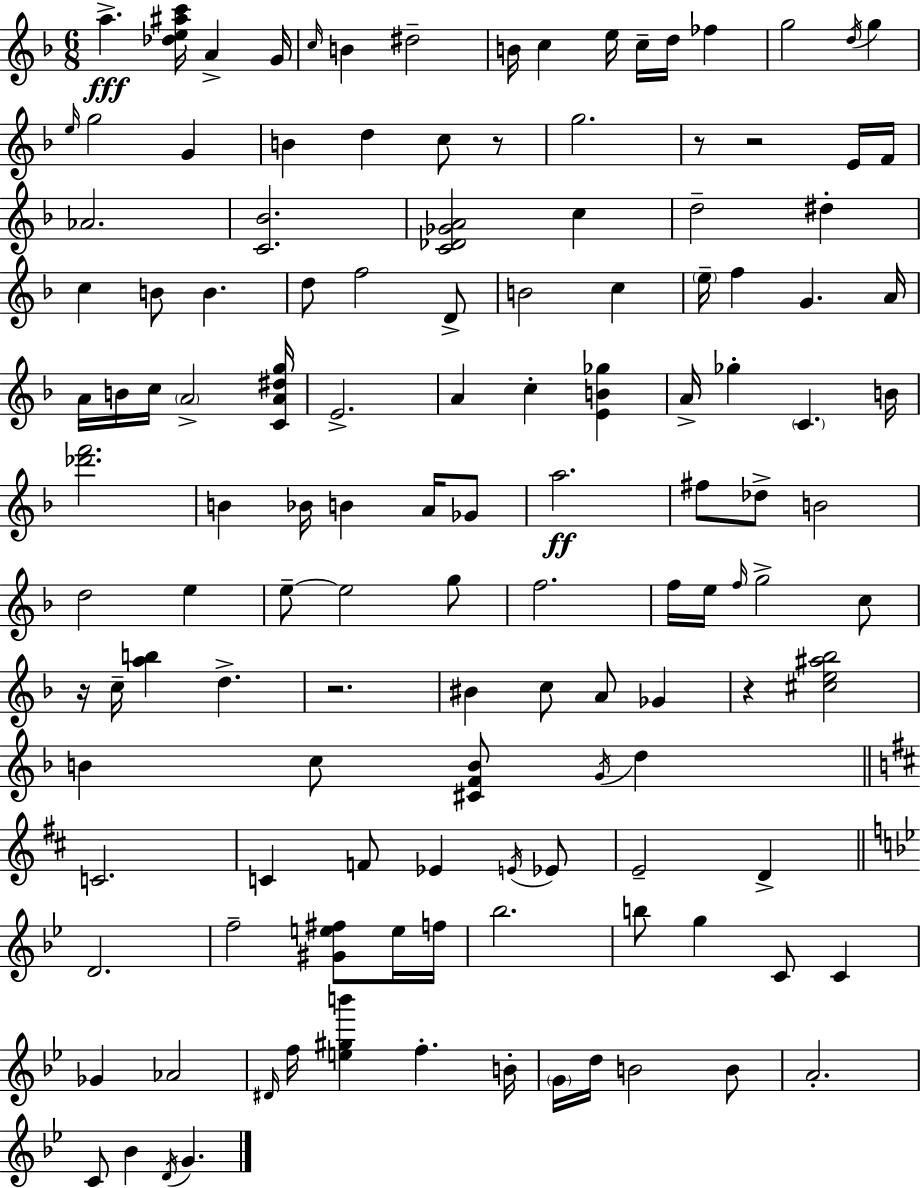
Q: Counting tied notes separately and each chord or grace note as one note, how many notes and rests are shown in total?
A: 130